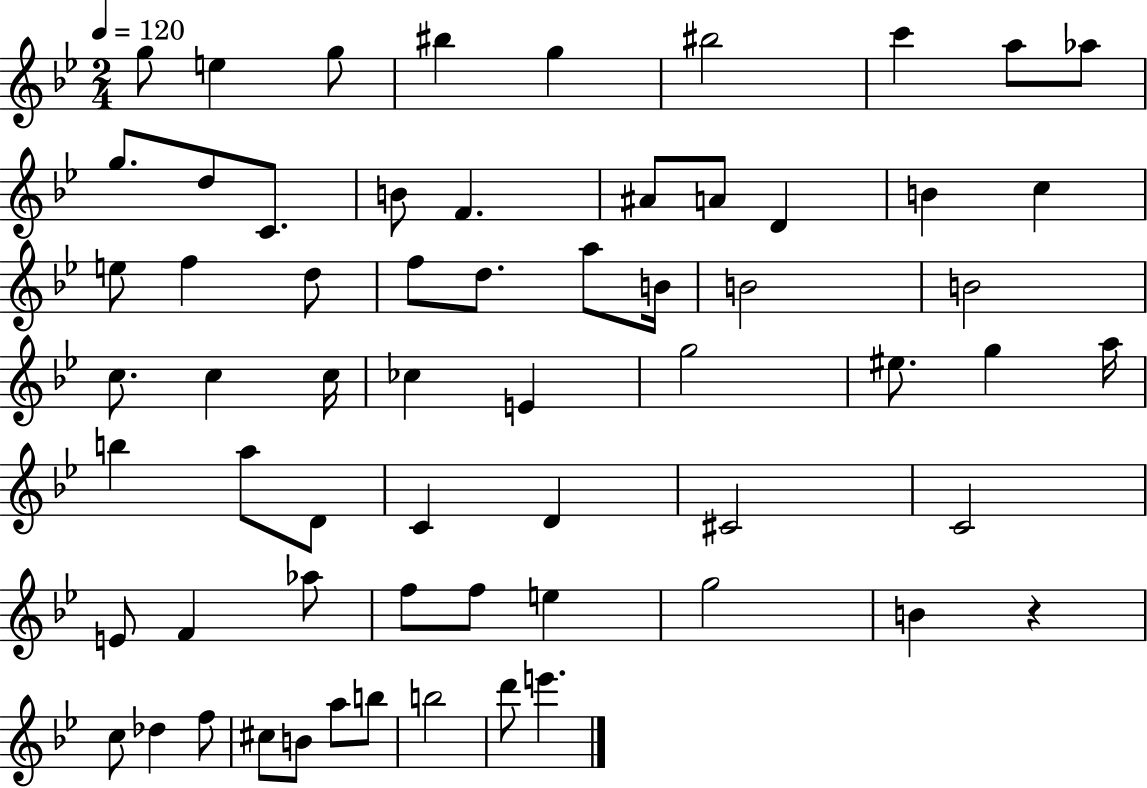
G5/e E5/q G5/e B#5/q G5/q B#5/h C6/q A5/e Ab5/e G5/e. D5/e C4/e. B4/e F4/q. A#4/e A4/e D4/q B4/q C5/q E5/e F5/q D5/e F5/e D5/e. A5/e B4/s B4/h B4/h C5/e. C5/q C5/s Cb5/q E4/q G5/h E#5/e. G5/q A5/s B5/q A5/e D4/e C4/q D4/q C#4/h C4/h E4/e F4/q Ab5/e F5/e F5/e E5/q G5/h B4/q R/q C5/e Db5/q F5/e C#5/e B4/e A5/e B5/e B5/h D6/e E6/q.